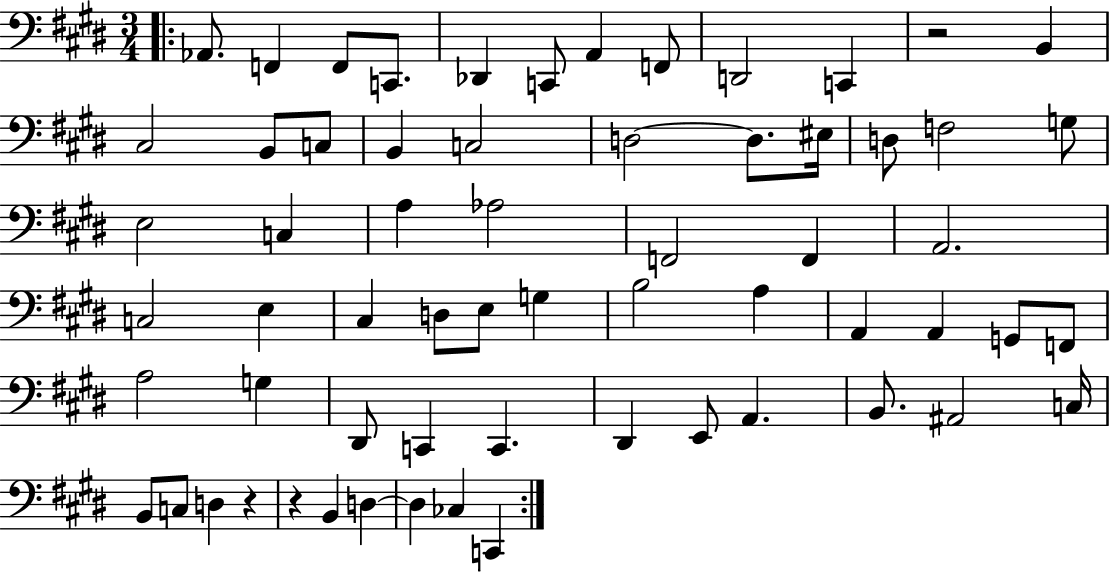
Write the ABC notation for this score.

X:1
T:
M:3/4
L:1/8
K:E clef=bass
|: _A,,3/2 =F,,2 =F,, =C,,3/2 | _D,,2 =C,, A,,2 =F,, | =D,,4 =C,,2 | z4 B,,2 |
C,4 B,, =C, | B,,2 =C,4 | =D,4- =D,3/2 ^E,/2 | =D, =F,4 =G, |
E,4 =C,2 | A,2 _A,4 | =F,,4 =F,,2 | A,,6 |
=C,4 E,2 | C,2 =D, E, =G,2 | B,4 A,2 | A,,2 A,,2 =G,, =F,, |
A,4 =G,2 | D,, =C,,2 =C,,3 | D,,2 E,, A,,3 | B,,3/2 ^A,,4 =C,/2 |
B,, =C, =D,2 z2 | z2 B,,2 =D,2- | =D,2 _C,2 =C,,2 :|